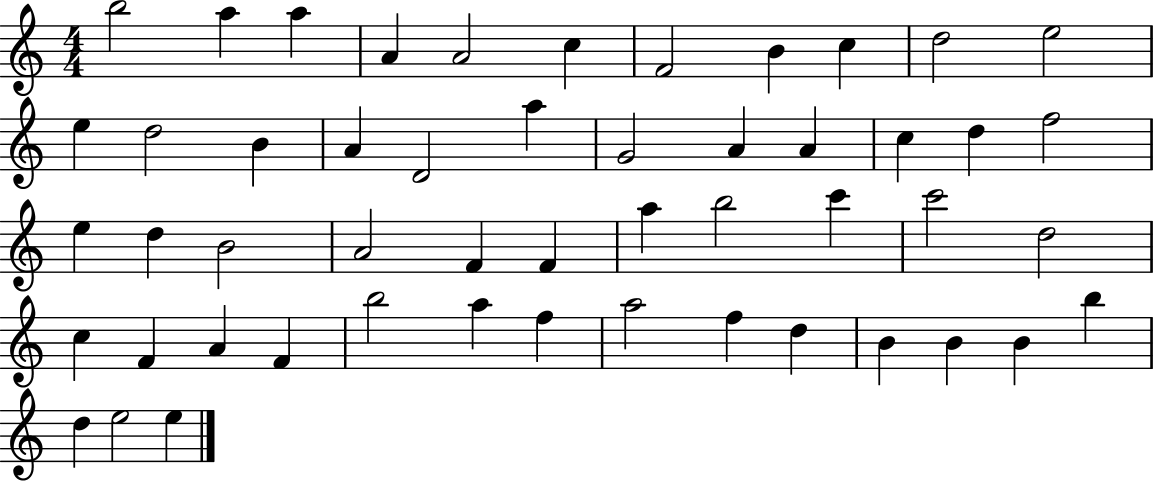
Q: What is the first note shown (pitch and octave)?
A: B5